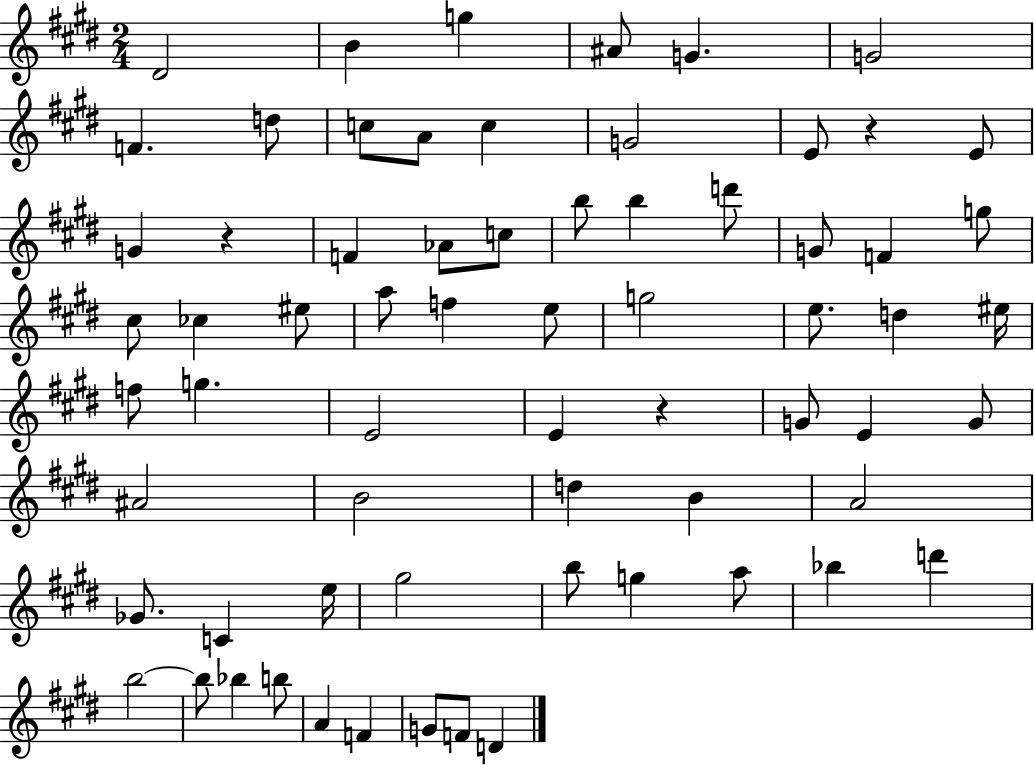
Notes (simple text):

D#4/h B4/q G5/q A#4/e G4/q. G4/h F4/q. D5/e C5/e A4/e C5/q G4/h E4/e R/q E4/e G4/q R/q F4/q Ab4/e C5/e B5/e B5/q D6/e G4/e F4/q G5/e C#5/e Cb5/q E#5/e A5/e F5/q E5/e G5/h E5/e. D5/q E#5/s F5/e G5/q. E4/h E4/q R/q G4/e E4/q G4/e A#4/h B4/h D5/q B4/q A4/h Gb4/e. C4/q E5/s G#5/h B5/e G5/q A5/e Bb5/q D6/q B5/h B5/e Bb5/q B5/e A4/q F4/q G4/e F4/e D4/q